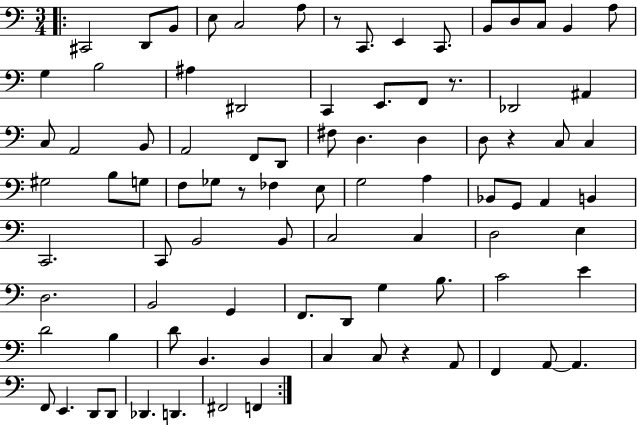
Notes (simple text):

C#2/h D2/e B2/e E3/e C3/h A3/e R/e C2/e. E2/q C2/e. B2/e D3/e C3/e B2/q A3/e G3/q B3/h A#3/q D#2/h C2/q E2/e. F2/e R/e. Db2/h A#2/q C3/e A2/h B2/e A2/h F2/e D2/e F#3/e D3/q. D3/q D3/e R/q C3/e C3/q G#3/h B3/e G3/e F3/e Gb3/e R/e Fb3/q E3/e G3/h A3/q Bb2/e G2/e A2/q B2/q C2/h. C2/e B2/h B2/e C3/h C3/q D3/h E3/q D3/h. B2/h G2/q F2/e. D2/e G3/q B3/e. C4/h E4/q D4/h B3/q D4/e B2/q. B2/q C3/q C3/e R/q A2/e F2/q A2/e A2/q. F2/e E2/q. D2/e D2/e Db2/q. D2/q. F#2/h F2/q